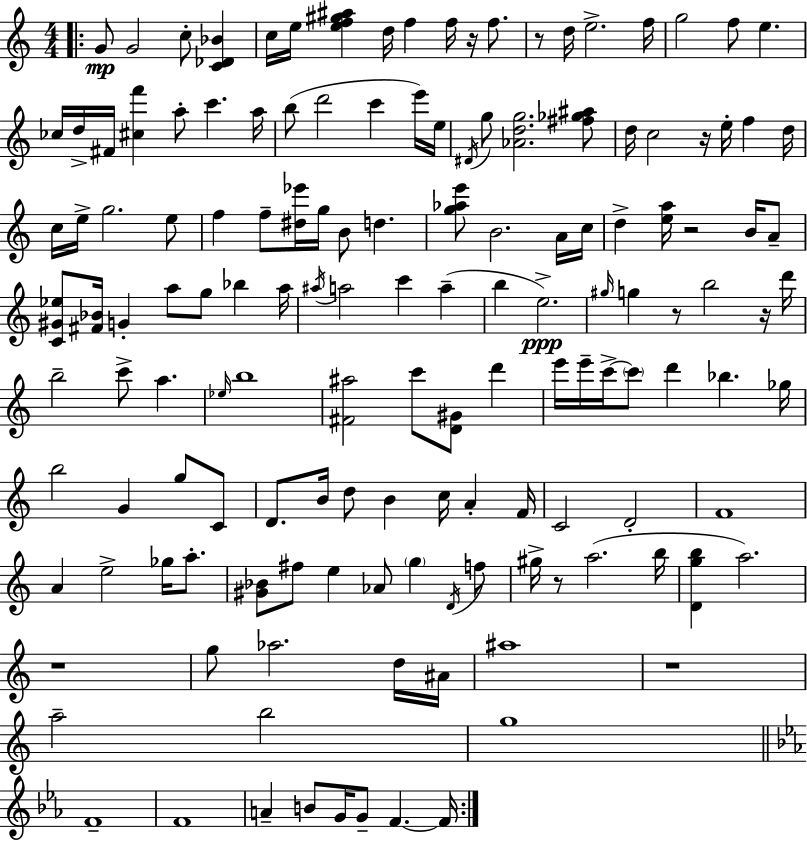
G4/e G4/h C5/e [C4,Db4,Bb4]/q C5/s E5/s [E5,F5,G#5,A#5]/q D5/s F5/q F5/s R/s F5/e. R/e D5/s E5/h. F5/s G5/h F5/e E5/q. Cb5/s D5/s F#4/s [C#5,F6]/q A5/e C6/q. A5/s B5/e D6/h C6/q E6/s E5/s {D#4/s} G5/e [Ab4,D5,G5]/h. [F#5,Gb5,A#5]/e D5/s C5/h R/s E5/s F5/q D5/s C5/s E5/s G5/h. E5/e F5/q F5/e [D#5,Eb6]/s G5/s B4/e D5/q. [G5,Ab5,E6]/e B4/h. A4/s C5/s D5/q [E5,A5]/s R/h B4/s A4/e [C4,G#4,Eb5]/e [F#4,Bb4]/s G4/q A5/e G5/e Bb5/q A5/s {A#5/s} A5/h C6/q A5/q B5/q E5/h. {G#5/s} G5/q R/e B5/h R/s D6/s B5/h C6/e A5/q. {Eb5/s} B5/w [F#4,A#5]/h C6/e [D4,G#4]/e D6/q E6/s E6/s C6/s C6/e D6/q Bb5/q. Gb5/s B5/h G4/q G5/e C4/e D4/e. B4/s D5/e B4/q C5/s A4/q F4/s C4/h D4/h F4/w A4/q E5/h Gb5/s A5/e. [G#4,Bb4]/e F#5/e E5/q Ab4/e G5/q {D4/s} F5/e G#5/s R/e A5/h. B5/s [D4,G5,B5]/q A5/h. R/w G5/e Ab5/h. D5/s A#4/s A#5/w R/w A5/h B5/h G5/w F4/w F4/w A4/q B4/e G4/s G4/e F4/q. F4/s